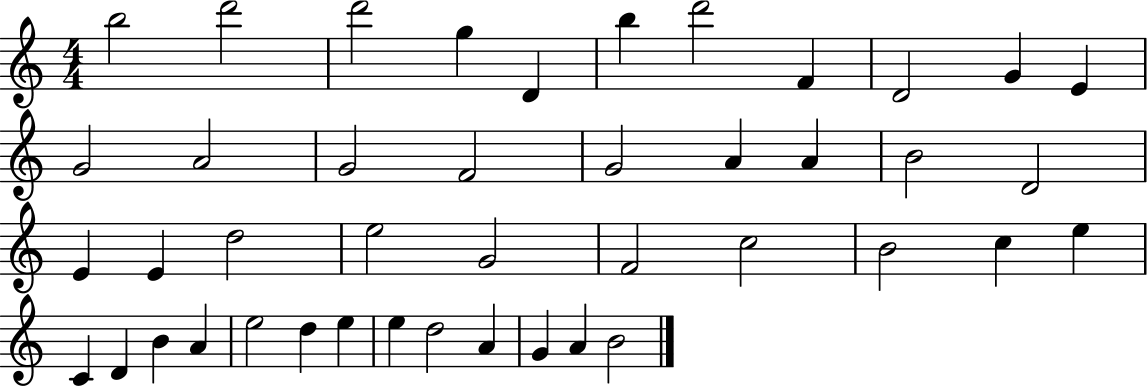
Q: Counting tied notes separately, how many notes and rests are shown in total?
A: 43